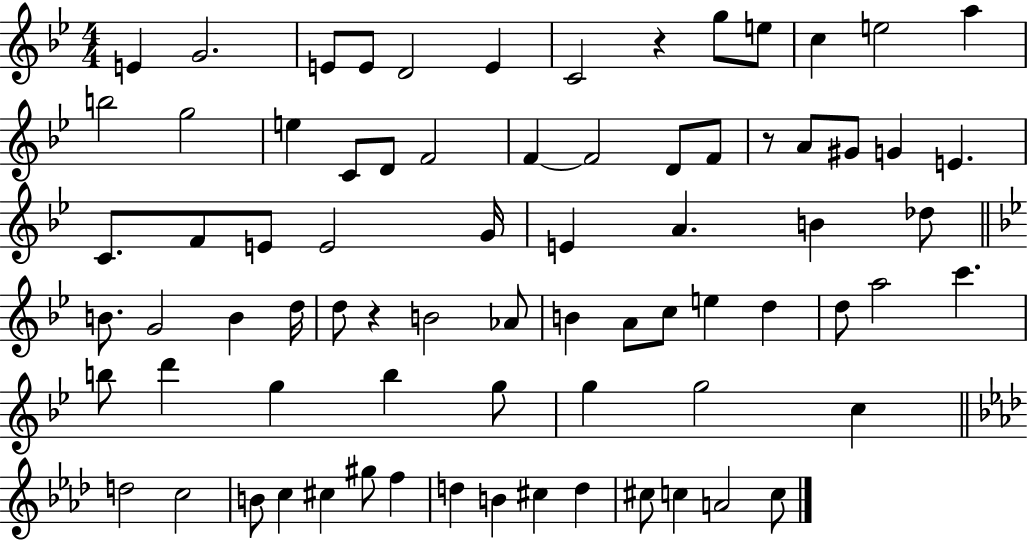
X:1
T:
M:4/4
L:1/8
K:Bb
=E2 G6 | =E =E D4 =E2 | C4 z2 g =e | c2 =e4 a2 |
=b4 g4 | =e2 C D F4 | F2- F4 D F | z A ^G =G2 =E3 |
C3/2 F =E =E4 G/2 | =E2 A3 =B2 _d ||
K:Bb
=B3/2 G4 =B2 d/2 | d z2 =B4 _A | =B2 A c =e2 d2 | d a4 c'3 |
=b d'2 g2 =b2 g | g2 g4 c2 ||
K:Ab
=d4 c4 | =B c2 ^c2 ^g f2 | =d2 =B2 ^c2 =d2 | ^c =c2 =A4 =c |]